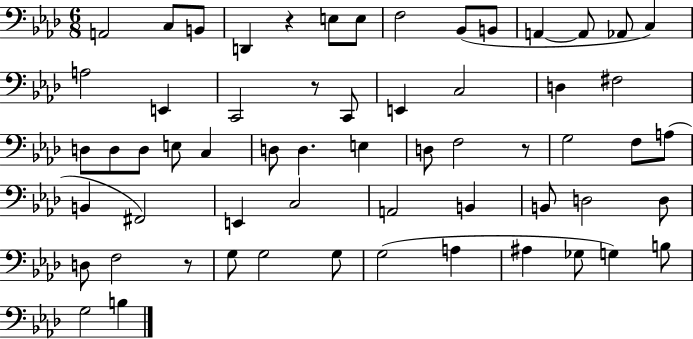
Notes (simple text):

A2/h C3/e B2/e D2/q R/q E3/e E3/e F3/h Bb2/e B2/e A2/q A2/e Ab2/e C3/q A3/h E2/q C2/h R/e C2/e E2/q C3/h D3/q F#3/h D3/e D3/e D3/e E3/e C3/q D3/e D3/q. E3/q D3/e F3/h R/e G3/h F3/e A3/e B2/q F#2/h E2/q C3/h A2/h B2/q B2/e D3/h D3/e D3/e F3/h R/e G3/e G3/h G3/e G3/h A3/q A#3/q Gb3/e G3/q B3/e G3/h B3/q